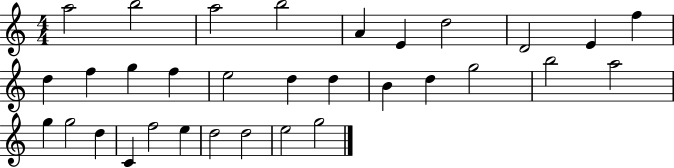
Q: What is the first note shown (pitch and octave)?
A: A5